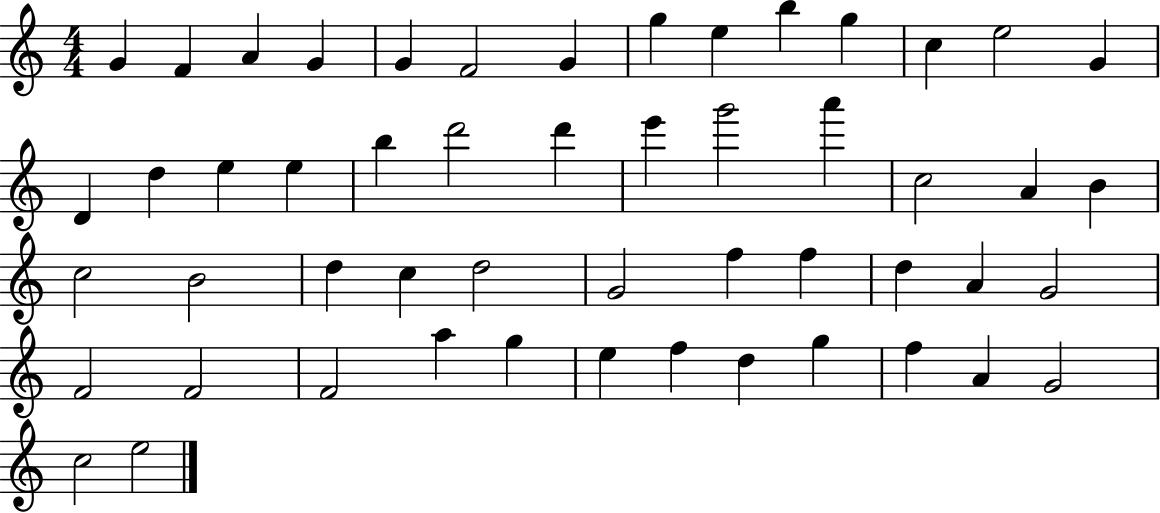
{
  \clef treble
  \numericTimeSignature
  \time 4/4
  \key c \major
  g'4 f'4 a'4 g'4 | g'4 f'2 g'4 | g''4 e''4 b''4 g''4 | c''4 e''2 g'4 | \break d'4 d''4 e''4 e''4 | b''4 d'''2 d'''4 | e'''4 g'''2 a'''4 | c''2 a'4 b'4 | \break c''2 b'2 | d''4 c''4 d''2 | g'2 f''4 f''4 | d''4 a'4 g'2 | \break f'2 f'2 | f'2 a''4 g''4 | e''4 f''4 d''4 g''4 | f''4 a'4 g'2 | \break c''2 e''2 | \bar "|."
}